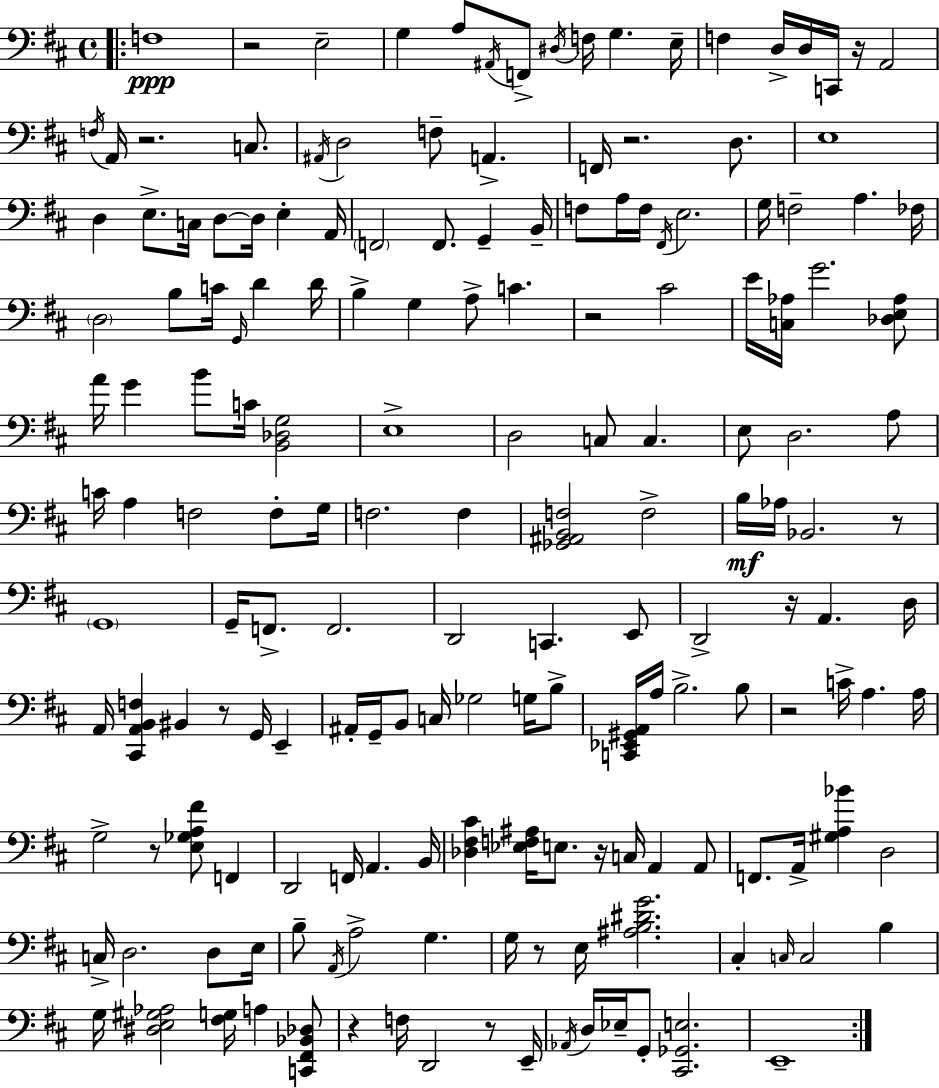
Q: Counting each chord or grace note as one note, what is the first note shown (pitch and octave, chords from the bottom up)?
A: F3